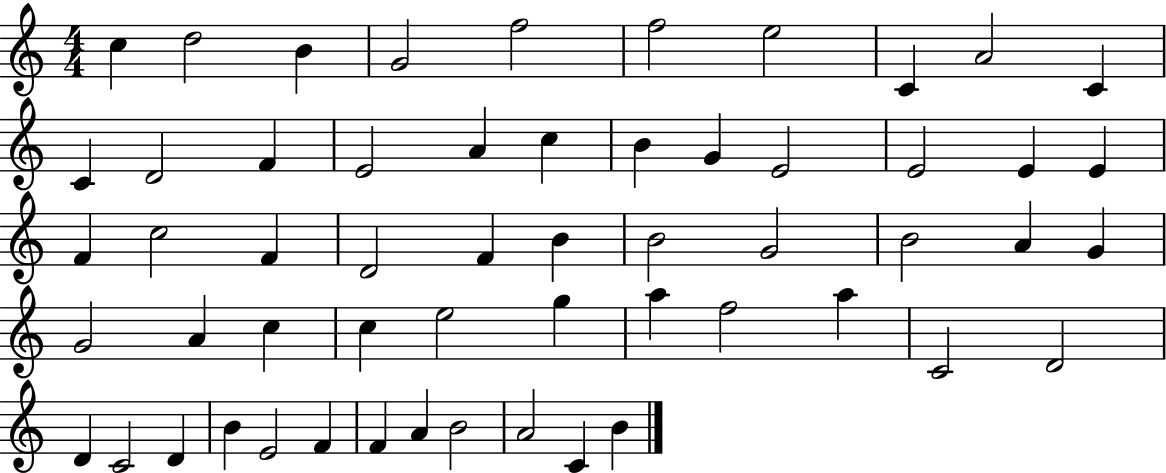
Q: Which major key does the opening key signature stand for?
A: C major